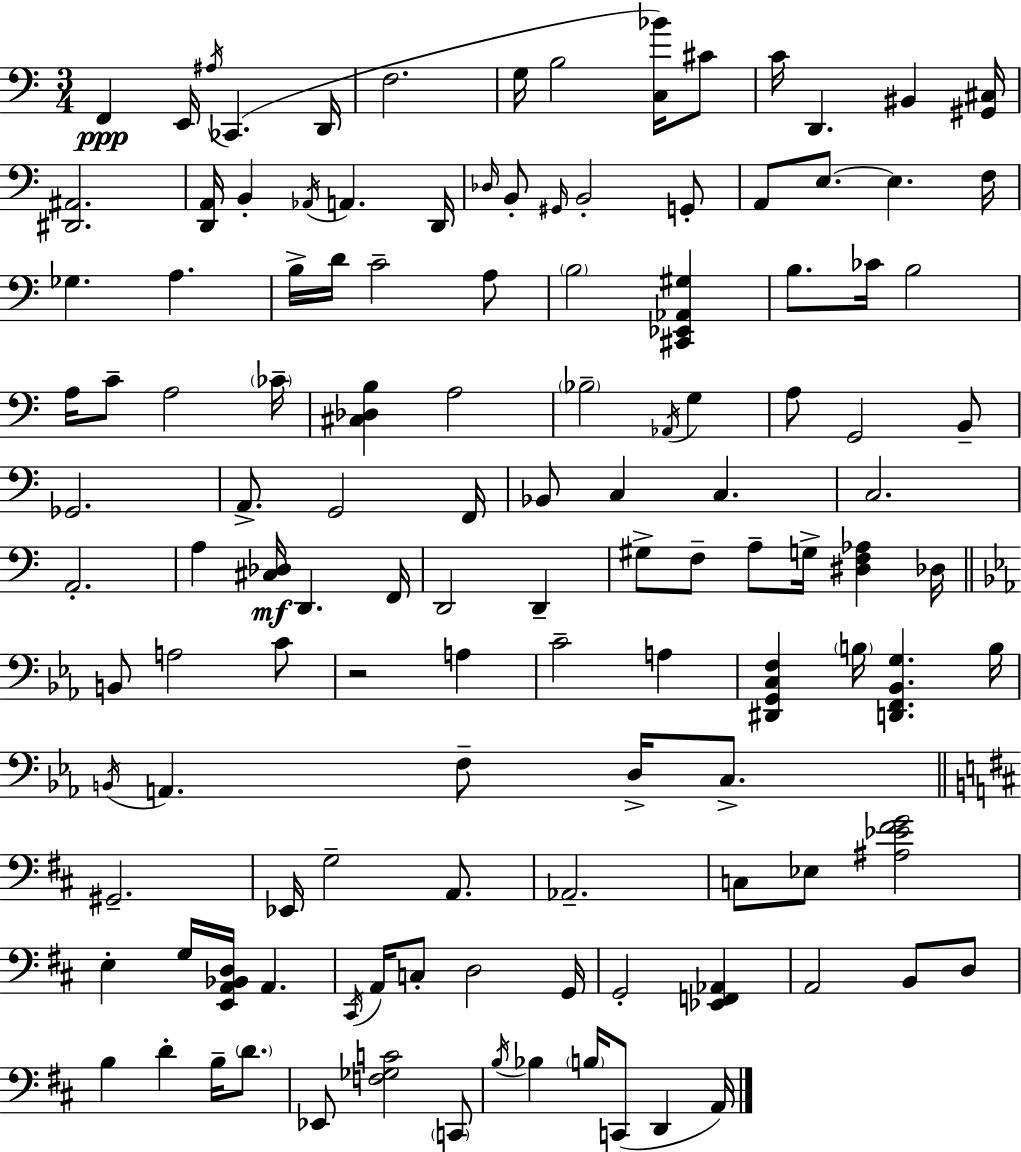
X:1
T:
M:3/4
L:1/8
K:Am clef=bass
!ppp!F,,2 E,,/2 {/^A,/2} (_C,,3 D,,/2 | F,6 | G,/2 B,4 [C,_B]/2) ^C | C/2 D,,3 ^B,,2 [^G,,^C,]/2 |
[^D,,^A,,]6 | [D,,A,,]/2 .B,,2 {/_A,,/2} =A,,3 D,,/2 | {_D,/2} .B,, {^G,,/2} .B,,4 .=G,, | A,, E,3/2- E,3 F,/2 |
_G,3 A,3 | !accent!B,/2 D/2 !tenuto!C4 A, | B,4 [^C,,_E,,_A,,^G,]2 | B,3/2 _C/2 B,4 |
A,/2 !tenuto!C A,4 !tenuto!_C/2 | [^C,_D,B,]2 A,4 | !tenuto!_B,4 {/_A,,/2} G,2 | A, G,,4 !tenuto!B,, |
_G,,6 | !accent!A,,3/2 G,,4 F,,/2 | _B,, C,2 C,3 | C,6 |
.A,,6 | A,2 !mf![^C,_D,]/2 =D,,3 F,,/2 | D,,4 !tenuto!D,,2 | !accent!^G, !tenuto!F, !tenuto!A, !accent!=G,/2 [^D,F,_A,]2 _D,/2 ||
K:Cm clef=bass
=B,, =A,4 C | z4 =A,2 | !tenuto!C4 =A,2 | [^D,,G,,C,F,]2 =B,/2 [=D,,F,,_B,,G,]3 =B,/2 |
{/=B,,/2} =A,,3 !tenuto!F, !accent!D,/2 !accent!C,3/2 ||
K:Bm clef=bass
!tenuto!^G,,6 | _E,,/2 !tenuto!G,4 A,,3/2 | !tenuto!_A,,6 | =C, _E, [^A,_EFG]4 |
.E,2 G,/2 [E,,A,,_B,,D,]/2 A,,3 | {/C,,/2} A,,/2 .=C, D,4 G,,/2 | .G,,4 [_E,,=F,,_A,,]2 | A,,4 B,, D, |
B,2 .D2 !tenuto!B,/2 D3/2 | _E,, [=F,_G,=C]4 =C,, | {/B,/2} _B,2 =B,/2 (=C,, D,,2 A,,/2) |]